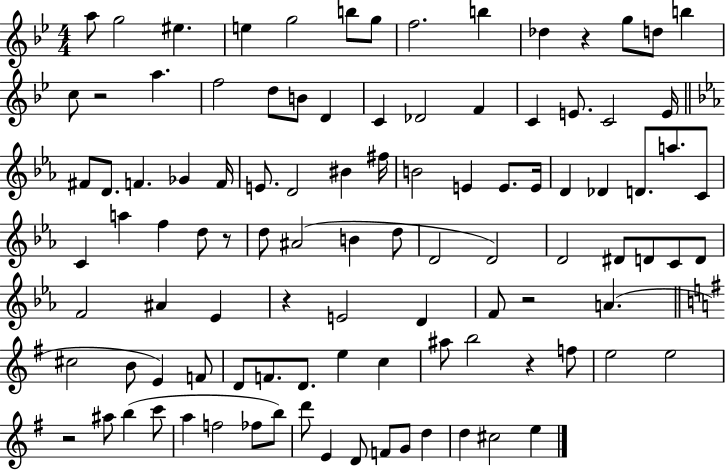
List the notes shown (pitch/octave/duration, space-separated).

A5/e G5/h E#5/q. E5/q G5/h B5/e G5/e F5/h. B5/q Db5/q R/q G5/e D5/e B5/q C5/e R/h A5/q. F5/h D5/e B4/e D4/q C4/q Db4/h F4/q C4/q E4/e. C4/h E4/s F#4/e D4/e. F4/q. Gb4/q F4/s E4/e. D4/h B#4/q F#5/s B4/h E4/q E4/e. E4/s D4/q Db4/q D4/e. A5/e. C4/e C4/q A5/q F5/q D5/e R/e D5/e A#4/h B4/q D5/e D4/h D4/h D4/h D#4/e D4/e C4/e D4/e F4/h A#4/q Eb4/q R/q E4/h D4/q F4/e R/h A4/q. C#5/h B4/e E4/q F4/e D4/e F4/e. D4/e. E5/q C5/q A#5/e B5/h R/q F5/e E5/h E5/h R/h A#5/e B5/q C6/e A5/q F5/h Fb5/e B5/e D6/e E4/q D4/e F4/e G4/e D5/q D5/q C#5/h E5/q